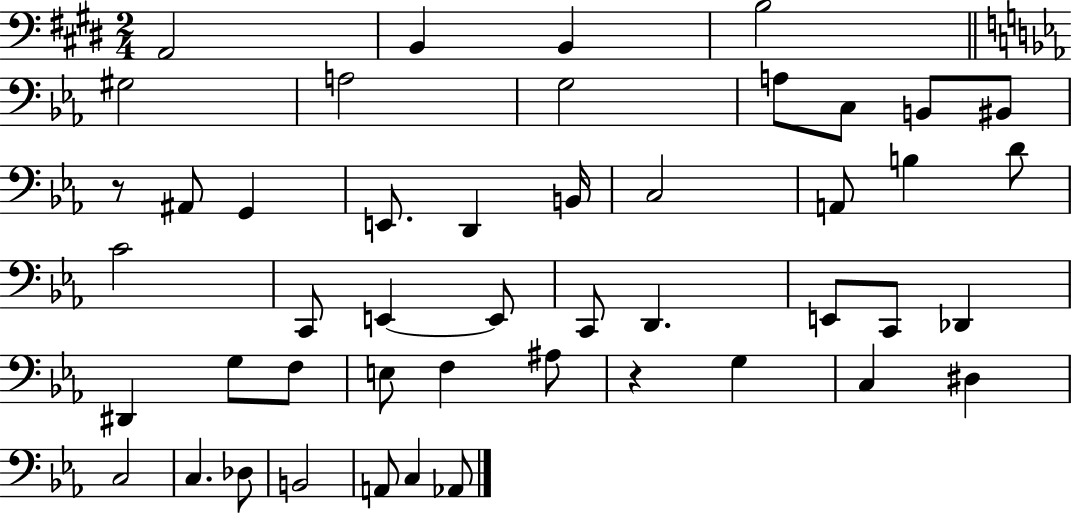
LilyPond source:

{
  \clef bass
  \numericTimeSignature
  \time 2/4
  \key e \major
  a,2 | b,4 b,4 | b2 | \bar "||" \break \key c \minor gis2 | a2 | g2 | a8 c8 b,8 bis,8 | \break r8 ais,8 g,4 | e,8. d,4 b,16 | c2 | a,8 b4 d'8 | \break c'2 | c,8 e,4~ e,8 | c,8 d,4. | e,8 c,8 des,4 | \break dis,4 g8 f8 | e8 f4 ais8 | r4 g4 | c4 dis4 | \break c2 | c4. des8 | b,2 | a,8 c4 aes,8 | \break \bar "|."
}